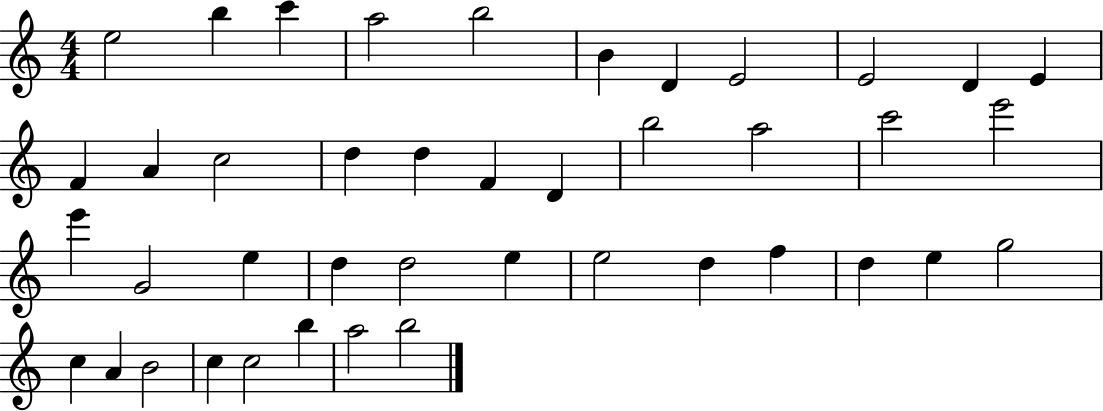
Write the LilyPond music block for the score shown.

{
  \clef treble
  \numericTimeSignature
  \time 4/4
  \key c \major
  e''2 b''4 c'''4 | a''2 b''2 | b'4 d'4 e'2 | e'2 d'4 e'4 | \break f'4 a'4 c''2 | d''4 d''4 f'4 d'4 | b''2 a''2 | c'''2 e'''2 | \break e'''4 g'2 e''4 | d''4 d''2 e''4 | e''2 d''4 f''4 | d''4 e''4 g''2 | \break c''4 a'4 b'2 | c''4 c''2 b''4 | a''2 b''2 | \bar "|."
}